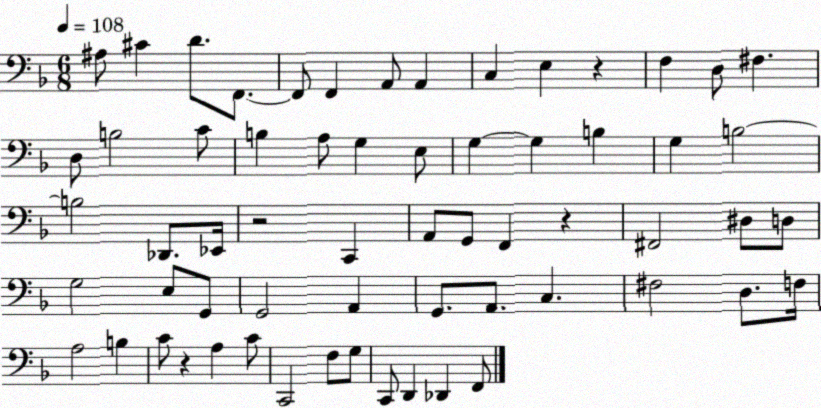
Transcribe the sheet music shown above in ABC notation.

X:1
T:
M:6/8
L:1/8
Q:1/4=108
K:F clef=bass
^A, ^C2 D3/2 F,,3/2- | F,, F,,2 A,, A,,2 | C,2 E,2 z2 | F,2 D, ^F,3 |
D, =B,4 C | =B,2 A, G,2 E, | G,2- G,2 =B,2 | G,2 =B,4- |
=B,4 _D,,3/2 _E,,/2 | z4 C,,2 | A,, G,, F,,2 z2 | ^F,,4 ^D, =D, |
G,4 E, G,, | G,,4 A,,2 | G,,3/2 A,,3/2 C,3 | ^F,4 D,3/2 =F,/2 |
A,4 =B,2 | C z2 A,2 C | C,,4 F, G, | C,, D,,2 _D,,2 F,, |]